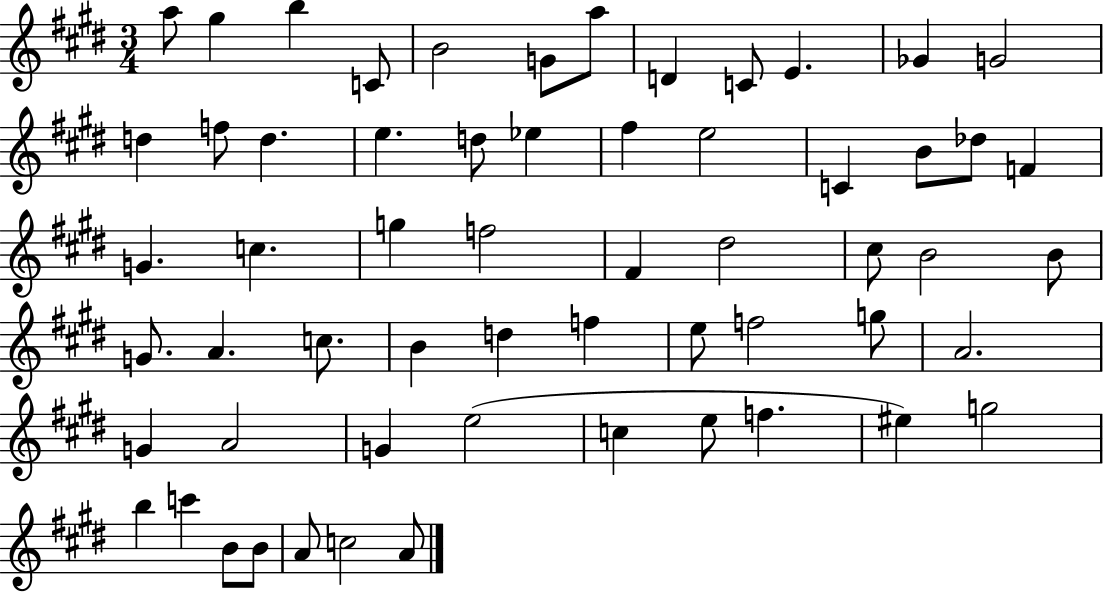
A5/e G#5/q B5/q C4/e B4/h G4/e A5/e D4/q C4/e E4/q. Gb4/q G4/h D5/q F5/e D5/q. E5/q. D5/e Eb5/q F#5/q E5/h C4/q B4/e Db5/e F4/q G4/q. C5/q. G5/q F5/h F#4/q D#5/h C#5/e B4/h B4/e G4/e. A4/q. C5/e. B4/q D5/q F5/q E5/e F5/h G5/e A4/h. G4/q A4/h G4/q E5/h C5/q E5/e F5/q. E#5/q G5/h B5/q C6/q B4/e B4/e A4/e C5/h A4/e